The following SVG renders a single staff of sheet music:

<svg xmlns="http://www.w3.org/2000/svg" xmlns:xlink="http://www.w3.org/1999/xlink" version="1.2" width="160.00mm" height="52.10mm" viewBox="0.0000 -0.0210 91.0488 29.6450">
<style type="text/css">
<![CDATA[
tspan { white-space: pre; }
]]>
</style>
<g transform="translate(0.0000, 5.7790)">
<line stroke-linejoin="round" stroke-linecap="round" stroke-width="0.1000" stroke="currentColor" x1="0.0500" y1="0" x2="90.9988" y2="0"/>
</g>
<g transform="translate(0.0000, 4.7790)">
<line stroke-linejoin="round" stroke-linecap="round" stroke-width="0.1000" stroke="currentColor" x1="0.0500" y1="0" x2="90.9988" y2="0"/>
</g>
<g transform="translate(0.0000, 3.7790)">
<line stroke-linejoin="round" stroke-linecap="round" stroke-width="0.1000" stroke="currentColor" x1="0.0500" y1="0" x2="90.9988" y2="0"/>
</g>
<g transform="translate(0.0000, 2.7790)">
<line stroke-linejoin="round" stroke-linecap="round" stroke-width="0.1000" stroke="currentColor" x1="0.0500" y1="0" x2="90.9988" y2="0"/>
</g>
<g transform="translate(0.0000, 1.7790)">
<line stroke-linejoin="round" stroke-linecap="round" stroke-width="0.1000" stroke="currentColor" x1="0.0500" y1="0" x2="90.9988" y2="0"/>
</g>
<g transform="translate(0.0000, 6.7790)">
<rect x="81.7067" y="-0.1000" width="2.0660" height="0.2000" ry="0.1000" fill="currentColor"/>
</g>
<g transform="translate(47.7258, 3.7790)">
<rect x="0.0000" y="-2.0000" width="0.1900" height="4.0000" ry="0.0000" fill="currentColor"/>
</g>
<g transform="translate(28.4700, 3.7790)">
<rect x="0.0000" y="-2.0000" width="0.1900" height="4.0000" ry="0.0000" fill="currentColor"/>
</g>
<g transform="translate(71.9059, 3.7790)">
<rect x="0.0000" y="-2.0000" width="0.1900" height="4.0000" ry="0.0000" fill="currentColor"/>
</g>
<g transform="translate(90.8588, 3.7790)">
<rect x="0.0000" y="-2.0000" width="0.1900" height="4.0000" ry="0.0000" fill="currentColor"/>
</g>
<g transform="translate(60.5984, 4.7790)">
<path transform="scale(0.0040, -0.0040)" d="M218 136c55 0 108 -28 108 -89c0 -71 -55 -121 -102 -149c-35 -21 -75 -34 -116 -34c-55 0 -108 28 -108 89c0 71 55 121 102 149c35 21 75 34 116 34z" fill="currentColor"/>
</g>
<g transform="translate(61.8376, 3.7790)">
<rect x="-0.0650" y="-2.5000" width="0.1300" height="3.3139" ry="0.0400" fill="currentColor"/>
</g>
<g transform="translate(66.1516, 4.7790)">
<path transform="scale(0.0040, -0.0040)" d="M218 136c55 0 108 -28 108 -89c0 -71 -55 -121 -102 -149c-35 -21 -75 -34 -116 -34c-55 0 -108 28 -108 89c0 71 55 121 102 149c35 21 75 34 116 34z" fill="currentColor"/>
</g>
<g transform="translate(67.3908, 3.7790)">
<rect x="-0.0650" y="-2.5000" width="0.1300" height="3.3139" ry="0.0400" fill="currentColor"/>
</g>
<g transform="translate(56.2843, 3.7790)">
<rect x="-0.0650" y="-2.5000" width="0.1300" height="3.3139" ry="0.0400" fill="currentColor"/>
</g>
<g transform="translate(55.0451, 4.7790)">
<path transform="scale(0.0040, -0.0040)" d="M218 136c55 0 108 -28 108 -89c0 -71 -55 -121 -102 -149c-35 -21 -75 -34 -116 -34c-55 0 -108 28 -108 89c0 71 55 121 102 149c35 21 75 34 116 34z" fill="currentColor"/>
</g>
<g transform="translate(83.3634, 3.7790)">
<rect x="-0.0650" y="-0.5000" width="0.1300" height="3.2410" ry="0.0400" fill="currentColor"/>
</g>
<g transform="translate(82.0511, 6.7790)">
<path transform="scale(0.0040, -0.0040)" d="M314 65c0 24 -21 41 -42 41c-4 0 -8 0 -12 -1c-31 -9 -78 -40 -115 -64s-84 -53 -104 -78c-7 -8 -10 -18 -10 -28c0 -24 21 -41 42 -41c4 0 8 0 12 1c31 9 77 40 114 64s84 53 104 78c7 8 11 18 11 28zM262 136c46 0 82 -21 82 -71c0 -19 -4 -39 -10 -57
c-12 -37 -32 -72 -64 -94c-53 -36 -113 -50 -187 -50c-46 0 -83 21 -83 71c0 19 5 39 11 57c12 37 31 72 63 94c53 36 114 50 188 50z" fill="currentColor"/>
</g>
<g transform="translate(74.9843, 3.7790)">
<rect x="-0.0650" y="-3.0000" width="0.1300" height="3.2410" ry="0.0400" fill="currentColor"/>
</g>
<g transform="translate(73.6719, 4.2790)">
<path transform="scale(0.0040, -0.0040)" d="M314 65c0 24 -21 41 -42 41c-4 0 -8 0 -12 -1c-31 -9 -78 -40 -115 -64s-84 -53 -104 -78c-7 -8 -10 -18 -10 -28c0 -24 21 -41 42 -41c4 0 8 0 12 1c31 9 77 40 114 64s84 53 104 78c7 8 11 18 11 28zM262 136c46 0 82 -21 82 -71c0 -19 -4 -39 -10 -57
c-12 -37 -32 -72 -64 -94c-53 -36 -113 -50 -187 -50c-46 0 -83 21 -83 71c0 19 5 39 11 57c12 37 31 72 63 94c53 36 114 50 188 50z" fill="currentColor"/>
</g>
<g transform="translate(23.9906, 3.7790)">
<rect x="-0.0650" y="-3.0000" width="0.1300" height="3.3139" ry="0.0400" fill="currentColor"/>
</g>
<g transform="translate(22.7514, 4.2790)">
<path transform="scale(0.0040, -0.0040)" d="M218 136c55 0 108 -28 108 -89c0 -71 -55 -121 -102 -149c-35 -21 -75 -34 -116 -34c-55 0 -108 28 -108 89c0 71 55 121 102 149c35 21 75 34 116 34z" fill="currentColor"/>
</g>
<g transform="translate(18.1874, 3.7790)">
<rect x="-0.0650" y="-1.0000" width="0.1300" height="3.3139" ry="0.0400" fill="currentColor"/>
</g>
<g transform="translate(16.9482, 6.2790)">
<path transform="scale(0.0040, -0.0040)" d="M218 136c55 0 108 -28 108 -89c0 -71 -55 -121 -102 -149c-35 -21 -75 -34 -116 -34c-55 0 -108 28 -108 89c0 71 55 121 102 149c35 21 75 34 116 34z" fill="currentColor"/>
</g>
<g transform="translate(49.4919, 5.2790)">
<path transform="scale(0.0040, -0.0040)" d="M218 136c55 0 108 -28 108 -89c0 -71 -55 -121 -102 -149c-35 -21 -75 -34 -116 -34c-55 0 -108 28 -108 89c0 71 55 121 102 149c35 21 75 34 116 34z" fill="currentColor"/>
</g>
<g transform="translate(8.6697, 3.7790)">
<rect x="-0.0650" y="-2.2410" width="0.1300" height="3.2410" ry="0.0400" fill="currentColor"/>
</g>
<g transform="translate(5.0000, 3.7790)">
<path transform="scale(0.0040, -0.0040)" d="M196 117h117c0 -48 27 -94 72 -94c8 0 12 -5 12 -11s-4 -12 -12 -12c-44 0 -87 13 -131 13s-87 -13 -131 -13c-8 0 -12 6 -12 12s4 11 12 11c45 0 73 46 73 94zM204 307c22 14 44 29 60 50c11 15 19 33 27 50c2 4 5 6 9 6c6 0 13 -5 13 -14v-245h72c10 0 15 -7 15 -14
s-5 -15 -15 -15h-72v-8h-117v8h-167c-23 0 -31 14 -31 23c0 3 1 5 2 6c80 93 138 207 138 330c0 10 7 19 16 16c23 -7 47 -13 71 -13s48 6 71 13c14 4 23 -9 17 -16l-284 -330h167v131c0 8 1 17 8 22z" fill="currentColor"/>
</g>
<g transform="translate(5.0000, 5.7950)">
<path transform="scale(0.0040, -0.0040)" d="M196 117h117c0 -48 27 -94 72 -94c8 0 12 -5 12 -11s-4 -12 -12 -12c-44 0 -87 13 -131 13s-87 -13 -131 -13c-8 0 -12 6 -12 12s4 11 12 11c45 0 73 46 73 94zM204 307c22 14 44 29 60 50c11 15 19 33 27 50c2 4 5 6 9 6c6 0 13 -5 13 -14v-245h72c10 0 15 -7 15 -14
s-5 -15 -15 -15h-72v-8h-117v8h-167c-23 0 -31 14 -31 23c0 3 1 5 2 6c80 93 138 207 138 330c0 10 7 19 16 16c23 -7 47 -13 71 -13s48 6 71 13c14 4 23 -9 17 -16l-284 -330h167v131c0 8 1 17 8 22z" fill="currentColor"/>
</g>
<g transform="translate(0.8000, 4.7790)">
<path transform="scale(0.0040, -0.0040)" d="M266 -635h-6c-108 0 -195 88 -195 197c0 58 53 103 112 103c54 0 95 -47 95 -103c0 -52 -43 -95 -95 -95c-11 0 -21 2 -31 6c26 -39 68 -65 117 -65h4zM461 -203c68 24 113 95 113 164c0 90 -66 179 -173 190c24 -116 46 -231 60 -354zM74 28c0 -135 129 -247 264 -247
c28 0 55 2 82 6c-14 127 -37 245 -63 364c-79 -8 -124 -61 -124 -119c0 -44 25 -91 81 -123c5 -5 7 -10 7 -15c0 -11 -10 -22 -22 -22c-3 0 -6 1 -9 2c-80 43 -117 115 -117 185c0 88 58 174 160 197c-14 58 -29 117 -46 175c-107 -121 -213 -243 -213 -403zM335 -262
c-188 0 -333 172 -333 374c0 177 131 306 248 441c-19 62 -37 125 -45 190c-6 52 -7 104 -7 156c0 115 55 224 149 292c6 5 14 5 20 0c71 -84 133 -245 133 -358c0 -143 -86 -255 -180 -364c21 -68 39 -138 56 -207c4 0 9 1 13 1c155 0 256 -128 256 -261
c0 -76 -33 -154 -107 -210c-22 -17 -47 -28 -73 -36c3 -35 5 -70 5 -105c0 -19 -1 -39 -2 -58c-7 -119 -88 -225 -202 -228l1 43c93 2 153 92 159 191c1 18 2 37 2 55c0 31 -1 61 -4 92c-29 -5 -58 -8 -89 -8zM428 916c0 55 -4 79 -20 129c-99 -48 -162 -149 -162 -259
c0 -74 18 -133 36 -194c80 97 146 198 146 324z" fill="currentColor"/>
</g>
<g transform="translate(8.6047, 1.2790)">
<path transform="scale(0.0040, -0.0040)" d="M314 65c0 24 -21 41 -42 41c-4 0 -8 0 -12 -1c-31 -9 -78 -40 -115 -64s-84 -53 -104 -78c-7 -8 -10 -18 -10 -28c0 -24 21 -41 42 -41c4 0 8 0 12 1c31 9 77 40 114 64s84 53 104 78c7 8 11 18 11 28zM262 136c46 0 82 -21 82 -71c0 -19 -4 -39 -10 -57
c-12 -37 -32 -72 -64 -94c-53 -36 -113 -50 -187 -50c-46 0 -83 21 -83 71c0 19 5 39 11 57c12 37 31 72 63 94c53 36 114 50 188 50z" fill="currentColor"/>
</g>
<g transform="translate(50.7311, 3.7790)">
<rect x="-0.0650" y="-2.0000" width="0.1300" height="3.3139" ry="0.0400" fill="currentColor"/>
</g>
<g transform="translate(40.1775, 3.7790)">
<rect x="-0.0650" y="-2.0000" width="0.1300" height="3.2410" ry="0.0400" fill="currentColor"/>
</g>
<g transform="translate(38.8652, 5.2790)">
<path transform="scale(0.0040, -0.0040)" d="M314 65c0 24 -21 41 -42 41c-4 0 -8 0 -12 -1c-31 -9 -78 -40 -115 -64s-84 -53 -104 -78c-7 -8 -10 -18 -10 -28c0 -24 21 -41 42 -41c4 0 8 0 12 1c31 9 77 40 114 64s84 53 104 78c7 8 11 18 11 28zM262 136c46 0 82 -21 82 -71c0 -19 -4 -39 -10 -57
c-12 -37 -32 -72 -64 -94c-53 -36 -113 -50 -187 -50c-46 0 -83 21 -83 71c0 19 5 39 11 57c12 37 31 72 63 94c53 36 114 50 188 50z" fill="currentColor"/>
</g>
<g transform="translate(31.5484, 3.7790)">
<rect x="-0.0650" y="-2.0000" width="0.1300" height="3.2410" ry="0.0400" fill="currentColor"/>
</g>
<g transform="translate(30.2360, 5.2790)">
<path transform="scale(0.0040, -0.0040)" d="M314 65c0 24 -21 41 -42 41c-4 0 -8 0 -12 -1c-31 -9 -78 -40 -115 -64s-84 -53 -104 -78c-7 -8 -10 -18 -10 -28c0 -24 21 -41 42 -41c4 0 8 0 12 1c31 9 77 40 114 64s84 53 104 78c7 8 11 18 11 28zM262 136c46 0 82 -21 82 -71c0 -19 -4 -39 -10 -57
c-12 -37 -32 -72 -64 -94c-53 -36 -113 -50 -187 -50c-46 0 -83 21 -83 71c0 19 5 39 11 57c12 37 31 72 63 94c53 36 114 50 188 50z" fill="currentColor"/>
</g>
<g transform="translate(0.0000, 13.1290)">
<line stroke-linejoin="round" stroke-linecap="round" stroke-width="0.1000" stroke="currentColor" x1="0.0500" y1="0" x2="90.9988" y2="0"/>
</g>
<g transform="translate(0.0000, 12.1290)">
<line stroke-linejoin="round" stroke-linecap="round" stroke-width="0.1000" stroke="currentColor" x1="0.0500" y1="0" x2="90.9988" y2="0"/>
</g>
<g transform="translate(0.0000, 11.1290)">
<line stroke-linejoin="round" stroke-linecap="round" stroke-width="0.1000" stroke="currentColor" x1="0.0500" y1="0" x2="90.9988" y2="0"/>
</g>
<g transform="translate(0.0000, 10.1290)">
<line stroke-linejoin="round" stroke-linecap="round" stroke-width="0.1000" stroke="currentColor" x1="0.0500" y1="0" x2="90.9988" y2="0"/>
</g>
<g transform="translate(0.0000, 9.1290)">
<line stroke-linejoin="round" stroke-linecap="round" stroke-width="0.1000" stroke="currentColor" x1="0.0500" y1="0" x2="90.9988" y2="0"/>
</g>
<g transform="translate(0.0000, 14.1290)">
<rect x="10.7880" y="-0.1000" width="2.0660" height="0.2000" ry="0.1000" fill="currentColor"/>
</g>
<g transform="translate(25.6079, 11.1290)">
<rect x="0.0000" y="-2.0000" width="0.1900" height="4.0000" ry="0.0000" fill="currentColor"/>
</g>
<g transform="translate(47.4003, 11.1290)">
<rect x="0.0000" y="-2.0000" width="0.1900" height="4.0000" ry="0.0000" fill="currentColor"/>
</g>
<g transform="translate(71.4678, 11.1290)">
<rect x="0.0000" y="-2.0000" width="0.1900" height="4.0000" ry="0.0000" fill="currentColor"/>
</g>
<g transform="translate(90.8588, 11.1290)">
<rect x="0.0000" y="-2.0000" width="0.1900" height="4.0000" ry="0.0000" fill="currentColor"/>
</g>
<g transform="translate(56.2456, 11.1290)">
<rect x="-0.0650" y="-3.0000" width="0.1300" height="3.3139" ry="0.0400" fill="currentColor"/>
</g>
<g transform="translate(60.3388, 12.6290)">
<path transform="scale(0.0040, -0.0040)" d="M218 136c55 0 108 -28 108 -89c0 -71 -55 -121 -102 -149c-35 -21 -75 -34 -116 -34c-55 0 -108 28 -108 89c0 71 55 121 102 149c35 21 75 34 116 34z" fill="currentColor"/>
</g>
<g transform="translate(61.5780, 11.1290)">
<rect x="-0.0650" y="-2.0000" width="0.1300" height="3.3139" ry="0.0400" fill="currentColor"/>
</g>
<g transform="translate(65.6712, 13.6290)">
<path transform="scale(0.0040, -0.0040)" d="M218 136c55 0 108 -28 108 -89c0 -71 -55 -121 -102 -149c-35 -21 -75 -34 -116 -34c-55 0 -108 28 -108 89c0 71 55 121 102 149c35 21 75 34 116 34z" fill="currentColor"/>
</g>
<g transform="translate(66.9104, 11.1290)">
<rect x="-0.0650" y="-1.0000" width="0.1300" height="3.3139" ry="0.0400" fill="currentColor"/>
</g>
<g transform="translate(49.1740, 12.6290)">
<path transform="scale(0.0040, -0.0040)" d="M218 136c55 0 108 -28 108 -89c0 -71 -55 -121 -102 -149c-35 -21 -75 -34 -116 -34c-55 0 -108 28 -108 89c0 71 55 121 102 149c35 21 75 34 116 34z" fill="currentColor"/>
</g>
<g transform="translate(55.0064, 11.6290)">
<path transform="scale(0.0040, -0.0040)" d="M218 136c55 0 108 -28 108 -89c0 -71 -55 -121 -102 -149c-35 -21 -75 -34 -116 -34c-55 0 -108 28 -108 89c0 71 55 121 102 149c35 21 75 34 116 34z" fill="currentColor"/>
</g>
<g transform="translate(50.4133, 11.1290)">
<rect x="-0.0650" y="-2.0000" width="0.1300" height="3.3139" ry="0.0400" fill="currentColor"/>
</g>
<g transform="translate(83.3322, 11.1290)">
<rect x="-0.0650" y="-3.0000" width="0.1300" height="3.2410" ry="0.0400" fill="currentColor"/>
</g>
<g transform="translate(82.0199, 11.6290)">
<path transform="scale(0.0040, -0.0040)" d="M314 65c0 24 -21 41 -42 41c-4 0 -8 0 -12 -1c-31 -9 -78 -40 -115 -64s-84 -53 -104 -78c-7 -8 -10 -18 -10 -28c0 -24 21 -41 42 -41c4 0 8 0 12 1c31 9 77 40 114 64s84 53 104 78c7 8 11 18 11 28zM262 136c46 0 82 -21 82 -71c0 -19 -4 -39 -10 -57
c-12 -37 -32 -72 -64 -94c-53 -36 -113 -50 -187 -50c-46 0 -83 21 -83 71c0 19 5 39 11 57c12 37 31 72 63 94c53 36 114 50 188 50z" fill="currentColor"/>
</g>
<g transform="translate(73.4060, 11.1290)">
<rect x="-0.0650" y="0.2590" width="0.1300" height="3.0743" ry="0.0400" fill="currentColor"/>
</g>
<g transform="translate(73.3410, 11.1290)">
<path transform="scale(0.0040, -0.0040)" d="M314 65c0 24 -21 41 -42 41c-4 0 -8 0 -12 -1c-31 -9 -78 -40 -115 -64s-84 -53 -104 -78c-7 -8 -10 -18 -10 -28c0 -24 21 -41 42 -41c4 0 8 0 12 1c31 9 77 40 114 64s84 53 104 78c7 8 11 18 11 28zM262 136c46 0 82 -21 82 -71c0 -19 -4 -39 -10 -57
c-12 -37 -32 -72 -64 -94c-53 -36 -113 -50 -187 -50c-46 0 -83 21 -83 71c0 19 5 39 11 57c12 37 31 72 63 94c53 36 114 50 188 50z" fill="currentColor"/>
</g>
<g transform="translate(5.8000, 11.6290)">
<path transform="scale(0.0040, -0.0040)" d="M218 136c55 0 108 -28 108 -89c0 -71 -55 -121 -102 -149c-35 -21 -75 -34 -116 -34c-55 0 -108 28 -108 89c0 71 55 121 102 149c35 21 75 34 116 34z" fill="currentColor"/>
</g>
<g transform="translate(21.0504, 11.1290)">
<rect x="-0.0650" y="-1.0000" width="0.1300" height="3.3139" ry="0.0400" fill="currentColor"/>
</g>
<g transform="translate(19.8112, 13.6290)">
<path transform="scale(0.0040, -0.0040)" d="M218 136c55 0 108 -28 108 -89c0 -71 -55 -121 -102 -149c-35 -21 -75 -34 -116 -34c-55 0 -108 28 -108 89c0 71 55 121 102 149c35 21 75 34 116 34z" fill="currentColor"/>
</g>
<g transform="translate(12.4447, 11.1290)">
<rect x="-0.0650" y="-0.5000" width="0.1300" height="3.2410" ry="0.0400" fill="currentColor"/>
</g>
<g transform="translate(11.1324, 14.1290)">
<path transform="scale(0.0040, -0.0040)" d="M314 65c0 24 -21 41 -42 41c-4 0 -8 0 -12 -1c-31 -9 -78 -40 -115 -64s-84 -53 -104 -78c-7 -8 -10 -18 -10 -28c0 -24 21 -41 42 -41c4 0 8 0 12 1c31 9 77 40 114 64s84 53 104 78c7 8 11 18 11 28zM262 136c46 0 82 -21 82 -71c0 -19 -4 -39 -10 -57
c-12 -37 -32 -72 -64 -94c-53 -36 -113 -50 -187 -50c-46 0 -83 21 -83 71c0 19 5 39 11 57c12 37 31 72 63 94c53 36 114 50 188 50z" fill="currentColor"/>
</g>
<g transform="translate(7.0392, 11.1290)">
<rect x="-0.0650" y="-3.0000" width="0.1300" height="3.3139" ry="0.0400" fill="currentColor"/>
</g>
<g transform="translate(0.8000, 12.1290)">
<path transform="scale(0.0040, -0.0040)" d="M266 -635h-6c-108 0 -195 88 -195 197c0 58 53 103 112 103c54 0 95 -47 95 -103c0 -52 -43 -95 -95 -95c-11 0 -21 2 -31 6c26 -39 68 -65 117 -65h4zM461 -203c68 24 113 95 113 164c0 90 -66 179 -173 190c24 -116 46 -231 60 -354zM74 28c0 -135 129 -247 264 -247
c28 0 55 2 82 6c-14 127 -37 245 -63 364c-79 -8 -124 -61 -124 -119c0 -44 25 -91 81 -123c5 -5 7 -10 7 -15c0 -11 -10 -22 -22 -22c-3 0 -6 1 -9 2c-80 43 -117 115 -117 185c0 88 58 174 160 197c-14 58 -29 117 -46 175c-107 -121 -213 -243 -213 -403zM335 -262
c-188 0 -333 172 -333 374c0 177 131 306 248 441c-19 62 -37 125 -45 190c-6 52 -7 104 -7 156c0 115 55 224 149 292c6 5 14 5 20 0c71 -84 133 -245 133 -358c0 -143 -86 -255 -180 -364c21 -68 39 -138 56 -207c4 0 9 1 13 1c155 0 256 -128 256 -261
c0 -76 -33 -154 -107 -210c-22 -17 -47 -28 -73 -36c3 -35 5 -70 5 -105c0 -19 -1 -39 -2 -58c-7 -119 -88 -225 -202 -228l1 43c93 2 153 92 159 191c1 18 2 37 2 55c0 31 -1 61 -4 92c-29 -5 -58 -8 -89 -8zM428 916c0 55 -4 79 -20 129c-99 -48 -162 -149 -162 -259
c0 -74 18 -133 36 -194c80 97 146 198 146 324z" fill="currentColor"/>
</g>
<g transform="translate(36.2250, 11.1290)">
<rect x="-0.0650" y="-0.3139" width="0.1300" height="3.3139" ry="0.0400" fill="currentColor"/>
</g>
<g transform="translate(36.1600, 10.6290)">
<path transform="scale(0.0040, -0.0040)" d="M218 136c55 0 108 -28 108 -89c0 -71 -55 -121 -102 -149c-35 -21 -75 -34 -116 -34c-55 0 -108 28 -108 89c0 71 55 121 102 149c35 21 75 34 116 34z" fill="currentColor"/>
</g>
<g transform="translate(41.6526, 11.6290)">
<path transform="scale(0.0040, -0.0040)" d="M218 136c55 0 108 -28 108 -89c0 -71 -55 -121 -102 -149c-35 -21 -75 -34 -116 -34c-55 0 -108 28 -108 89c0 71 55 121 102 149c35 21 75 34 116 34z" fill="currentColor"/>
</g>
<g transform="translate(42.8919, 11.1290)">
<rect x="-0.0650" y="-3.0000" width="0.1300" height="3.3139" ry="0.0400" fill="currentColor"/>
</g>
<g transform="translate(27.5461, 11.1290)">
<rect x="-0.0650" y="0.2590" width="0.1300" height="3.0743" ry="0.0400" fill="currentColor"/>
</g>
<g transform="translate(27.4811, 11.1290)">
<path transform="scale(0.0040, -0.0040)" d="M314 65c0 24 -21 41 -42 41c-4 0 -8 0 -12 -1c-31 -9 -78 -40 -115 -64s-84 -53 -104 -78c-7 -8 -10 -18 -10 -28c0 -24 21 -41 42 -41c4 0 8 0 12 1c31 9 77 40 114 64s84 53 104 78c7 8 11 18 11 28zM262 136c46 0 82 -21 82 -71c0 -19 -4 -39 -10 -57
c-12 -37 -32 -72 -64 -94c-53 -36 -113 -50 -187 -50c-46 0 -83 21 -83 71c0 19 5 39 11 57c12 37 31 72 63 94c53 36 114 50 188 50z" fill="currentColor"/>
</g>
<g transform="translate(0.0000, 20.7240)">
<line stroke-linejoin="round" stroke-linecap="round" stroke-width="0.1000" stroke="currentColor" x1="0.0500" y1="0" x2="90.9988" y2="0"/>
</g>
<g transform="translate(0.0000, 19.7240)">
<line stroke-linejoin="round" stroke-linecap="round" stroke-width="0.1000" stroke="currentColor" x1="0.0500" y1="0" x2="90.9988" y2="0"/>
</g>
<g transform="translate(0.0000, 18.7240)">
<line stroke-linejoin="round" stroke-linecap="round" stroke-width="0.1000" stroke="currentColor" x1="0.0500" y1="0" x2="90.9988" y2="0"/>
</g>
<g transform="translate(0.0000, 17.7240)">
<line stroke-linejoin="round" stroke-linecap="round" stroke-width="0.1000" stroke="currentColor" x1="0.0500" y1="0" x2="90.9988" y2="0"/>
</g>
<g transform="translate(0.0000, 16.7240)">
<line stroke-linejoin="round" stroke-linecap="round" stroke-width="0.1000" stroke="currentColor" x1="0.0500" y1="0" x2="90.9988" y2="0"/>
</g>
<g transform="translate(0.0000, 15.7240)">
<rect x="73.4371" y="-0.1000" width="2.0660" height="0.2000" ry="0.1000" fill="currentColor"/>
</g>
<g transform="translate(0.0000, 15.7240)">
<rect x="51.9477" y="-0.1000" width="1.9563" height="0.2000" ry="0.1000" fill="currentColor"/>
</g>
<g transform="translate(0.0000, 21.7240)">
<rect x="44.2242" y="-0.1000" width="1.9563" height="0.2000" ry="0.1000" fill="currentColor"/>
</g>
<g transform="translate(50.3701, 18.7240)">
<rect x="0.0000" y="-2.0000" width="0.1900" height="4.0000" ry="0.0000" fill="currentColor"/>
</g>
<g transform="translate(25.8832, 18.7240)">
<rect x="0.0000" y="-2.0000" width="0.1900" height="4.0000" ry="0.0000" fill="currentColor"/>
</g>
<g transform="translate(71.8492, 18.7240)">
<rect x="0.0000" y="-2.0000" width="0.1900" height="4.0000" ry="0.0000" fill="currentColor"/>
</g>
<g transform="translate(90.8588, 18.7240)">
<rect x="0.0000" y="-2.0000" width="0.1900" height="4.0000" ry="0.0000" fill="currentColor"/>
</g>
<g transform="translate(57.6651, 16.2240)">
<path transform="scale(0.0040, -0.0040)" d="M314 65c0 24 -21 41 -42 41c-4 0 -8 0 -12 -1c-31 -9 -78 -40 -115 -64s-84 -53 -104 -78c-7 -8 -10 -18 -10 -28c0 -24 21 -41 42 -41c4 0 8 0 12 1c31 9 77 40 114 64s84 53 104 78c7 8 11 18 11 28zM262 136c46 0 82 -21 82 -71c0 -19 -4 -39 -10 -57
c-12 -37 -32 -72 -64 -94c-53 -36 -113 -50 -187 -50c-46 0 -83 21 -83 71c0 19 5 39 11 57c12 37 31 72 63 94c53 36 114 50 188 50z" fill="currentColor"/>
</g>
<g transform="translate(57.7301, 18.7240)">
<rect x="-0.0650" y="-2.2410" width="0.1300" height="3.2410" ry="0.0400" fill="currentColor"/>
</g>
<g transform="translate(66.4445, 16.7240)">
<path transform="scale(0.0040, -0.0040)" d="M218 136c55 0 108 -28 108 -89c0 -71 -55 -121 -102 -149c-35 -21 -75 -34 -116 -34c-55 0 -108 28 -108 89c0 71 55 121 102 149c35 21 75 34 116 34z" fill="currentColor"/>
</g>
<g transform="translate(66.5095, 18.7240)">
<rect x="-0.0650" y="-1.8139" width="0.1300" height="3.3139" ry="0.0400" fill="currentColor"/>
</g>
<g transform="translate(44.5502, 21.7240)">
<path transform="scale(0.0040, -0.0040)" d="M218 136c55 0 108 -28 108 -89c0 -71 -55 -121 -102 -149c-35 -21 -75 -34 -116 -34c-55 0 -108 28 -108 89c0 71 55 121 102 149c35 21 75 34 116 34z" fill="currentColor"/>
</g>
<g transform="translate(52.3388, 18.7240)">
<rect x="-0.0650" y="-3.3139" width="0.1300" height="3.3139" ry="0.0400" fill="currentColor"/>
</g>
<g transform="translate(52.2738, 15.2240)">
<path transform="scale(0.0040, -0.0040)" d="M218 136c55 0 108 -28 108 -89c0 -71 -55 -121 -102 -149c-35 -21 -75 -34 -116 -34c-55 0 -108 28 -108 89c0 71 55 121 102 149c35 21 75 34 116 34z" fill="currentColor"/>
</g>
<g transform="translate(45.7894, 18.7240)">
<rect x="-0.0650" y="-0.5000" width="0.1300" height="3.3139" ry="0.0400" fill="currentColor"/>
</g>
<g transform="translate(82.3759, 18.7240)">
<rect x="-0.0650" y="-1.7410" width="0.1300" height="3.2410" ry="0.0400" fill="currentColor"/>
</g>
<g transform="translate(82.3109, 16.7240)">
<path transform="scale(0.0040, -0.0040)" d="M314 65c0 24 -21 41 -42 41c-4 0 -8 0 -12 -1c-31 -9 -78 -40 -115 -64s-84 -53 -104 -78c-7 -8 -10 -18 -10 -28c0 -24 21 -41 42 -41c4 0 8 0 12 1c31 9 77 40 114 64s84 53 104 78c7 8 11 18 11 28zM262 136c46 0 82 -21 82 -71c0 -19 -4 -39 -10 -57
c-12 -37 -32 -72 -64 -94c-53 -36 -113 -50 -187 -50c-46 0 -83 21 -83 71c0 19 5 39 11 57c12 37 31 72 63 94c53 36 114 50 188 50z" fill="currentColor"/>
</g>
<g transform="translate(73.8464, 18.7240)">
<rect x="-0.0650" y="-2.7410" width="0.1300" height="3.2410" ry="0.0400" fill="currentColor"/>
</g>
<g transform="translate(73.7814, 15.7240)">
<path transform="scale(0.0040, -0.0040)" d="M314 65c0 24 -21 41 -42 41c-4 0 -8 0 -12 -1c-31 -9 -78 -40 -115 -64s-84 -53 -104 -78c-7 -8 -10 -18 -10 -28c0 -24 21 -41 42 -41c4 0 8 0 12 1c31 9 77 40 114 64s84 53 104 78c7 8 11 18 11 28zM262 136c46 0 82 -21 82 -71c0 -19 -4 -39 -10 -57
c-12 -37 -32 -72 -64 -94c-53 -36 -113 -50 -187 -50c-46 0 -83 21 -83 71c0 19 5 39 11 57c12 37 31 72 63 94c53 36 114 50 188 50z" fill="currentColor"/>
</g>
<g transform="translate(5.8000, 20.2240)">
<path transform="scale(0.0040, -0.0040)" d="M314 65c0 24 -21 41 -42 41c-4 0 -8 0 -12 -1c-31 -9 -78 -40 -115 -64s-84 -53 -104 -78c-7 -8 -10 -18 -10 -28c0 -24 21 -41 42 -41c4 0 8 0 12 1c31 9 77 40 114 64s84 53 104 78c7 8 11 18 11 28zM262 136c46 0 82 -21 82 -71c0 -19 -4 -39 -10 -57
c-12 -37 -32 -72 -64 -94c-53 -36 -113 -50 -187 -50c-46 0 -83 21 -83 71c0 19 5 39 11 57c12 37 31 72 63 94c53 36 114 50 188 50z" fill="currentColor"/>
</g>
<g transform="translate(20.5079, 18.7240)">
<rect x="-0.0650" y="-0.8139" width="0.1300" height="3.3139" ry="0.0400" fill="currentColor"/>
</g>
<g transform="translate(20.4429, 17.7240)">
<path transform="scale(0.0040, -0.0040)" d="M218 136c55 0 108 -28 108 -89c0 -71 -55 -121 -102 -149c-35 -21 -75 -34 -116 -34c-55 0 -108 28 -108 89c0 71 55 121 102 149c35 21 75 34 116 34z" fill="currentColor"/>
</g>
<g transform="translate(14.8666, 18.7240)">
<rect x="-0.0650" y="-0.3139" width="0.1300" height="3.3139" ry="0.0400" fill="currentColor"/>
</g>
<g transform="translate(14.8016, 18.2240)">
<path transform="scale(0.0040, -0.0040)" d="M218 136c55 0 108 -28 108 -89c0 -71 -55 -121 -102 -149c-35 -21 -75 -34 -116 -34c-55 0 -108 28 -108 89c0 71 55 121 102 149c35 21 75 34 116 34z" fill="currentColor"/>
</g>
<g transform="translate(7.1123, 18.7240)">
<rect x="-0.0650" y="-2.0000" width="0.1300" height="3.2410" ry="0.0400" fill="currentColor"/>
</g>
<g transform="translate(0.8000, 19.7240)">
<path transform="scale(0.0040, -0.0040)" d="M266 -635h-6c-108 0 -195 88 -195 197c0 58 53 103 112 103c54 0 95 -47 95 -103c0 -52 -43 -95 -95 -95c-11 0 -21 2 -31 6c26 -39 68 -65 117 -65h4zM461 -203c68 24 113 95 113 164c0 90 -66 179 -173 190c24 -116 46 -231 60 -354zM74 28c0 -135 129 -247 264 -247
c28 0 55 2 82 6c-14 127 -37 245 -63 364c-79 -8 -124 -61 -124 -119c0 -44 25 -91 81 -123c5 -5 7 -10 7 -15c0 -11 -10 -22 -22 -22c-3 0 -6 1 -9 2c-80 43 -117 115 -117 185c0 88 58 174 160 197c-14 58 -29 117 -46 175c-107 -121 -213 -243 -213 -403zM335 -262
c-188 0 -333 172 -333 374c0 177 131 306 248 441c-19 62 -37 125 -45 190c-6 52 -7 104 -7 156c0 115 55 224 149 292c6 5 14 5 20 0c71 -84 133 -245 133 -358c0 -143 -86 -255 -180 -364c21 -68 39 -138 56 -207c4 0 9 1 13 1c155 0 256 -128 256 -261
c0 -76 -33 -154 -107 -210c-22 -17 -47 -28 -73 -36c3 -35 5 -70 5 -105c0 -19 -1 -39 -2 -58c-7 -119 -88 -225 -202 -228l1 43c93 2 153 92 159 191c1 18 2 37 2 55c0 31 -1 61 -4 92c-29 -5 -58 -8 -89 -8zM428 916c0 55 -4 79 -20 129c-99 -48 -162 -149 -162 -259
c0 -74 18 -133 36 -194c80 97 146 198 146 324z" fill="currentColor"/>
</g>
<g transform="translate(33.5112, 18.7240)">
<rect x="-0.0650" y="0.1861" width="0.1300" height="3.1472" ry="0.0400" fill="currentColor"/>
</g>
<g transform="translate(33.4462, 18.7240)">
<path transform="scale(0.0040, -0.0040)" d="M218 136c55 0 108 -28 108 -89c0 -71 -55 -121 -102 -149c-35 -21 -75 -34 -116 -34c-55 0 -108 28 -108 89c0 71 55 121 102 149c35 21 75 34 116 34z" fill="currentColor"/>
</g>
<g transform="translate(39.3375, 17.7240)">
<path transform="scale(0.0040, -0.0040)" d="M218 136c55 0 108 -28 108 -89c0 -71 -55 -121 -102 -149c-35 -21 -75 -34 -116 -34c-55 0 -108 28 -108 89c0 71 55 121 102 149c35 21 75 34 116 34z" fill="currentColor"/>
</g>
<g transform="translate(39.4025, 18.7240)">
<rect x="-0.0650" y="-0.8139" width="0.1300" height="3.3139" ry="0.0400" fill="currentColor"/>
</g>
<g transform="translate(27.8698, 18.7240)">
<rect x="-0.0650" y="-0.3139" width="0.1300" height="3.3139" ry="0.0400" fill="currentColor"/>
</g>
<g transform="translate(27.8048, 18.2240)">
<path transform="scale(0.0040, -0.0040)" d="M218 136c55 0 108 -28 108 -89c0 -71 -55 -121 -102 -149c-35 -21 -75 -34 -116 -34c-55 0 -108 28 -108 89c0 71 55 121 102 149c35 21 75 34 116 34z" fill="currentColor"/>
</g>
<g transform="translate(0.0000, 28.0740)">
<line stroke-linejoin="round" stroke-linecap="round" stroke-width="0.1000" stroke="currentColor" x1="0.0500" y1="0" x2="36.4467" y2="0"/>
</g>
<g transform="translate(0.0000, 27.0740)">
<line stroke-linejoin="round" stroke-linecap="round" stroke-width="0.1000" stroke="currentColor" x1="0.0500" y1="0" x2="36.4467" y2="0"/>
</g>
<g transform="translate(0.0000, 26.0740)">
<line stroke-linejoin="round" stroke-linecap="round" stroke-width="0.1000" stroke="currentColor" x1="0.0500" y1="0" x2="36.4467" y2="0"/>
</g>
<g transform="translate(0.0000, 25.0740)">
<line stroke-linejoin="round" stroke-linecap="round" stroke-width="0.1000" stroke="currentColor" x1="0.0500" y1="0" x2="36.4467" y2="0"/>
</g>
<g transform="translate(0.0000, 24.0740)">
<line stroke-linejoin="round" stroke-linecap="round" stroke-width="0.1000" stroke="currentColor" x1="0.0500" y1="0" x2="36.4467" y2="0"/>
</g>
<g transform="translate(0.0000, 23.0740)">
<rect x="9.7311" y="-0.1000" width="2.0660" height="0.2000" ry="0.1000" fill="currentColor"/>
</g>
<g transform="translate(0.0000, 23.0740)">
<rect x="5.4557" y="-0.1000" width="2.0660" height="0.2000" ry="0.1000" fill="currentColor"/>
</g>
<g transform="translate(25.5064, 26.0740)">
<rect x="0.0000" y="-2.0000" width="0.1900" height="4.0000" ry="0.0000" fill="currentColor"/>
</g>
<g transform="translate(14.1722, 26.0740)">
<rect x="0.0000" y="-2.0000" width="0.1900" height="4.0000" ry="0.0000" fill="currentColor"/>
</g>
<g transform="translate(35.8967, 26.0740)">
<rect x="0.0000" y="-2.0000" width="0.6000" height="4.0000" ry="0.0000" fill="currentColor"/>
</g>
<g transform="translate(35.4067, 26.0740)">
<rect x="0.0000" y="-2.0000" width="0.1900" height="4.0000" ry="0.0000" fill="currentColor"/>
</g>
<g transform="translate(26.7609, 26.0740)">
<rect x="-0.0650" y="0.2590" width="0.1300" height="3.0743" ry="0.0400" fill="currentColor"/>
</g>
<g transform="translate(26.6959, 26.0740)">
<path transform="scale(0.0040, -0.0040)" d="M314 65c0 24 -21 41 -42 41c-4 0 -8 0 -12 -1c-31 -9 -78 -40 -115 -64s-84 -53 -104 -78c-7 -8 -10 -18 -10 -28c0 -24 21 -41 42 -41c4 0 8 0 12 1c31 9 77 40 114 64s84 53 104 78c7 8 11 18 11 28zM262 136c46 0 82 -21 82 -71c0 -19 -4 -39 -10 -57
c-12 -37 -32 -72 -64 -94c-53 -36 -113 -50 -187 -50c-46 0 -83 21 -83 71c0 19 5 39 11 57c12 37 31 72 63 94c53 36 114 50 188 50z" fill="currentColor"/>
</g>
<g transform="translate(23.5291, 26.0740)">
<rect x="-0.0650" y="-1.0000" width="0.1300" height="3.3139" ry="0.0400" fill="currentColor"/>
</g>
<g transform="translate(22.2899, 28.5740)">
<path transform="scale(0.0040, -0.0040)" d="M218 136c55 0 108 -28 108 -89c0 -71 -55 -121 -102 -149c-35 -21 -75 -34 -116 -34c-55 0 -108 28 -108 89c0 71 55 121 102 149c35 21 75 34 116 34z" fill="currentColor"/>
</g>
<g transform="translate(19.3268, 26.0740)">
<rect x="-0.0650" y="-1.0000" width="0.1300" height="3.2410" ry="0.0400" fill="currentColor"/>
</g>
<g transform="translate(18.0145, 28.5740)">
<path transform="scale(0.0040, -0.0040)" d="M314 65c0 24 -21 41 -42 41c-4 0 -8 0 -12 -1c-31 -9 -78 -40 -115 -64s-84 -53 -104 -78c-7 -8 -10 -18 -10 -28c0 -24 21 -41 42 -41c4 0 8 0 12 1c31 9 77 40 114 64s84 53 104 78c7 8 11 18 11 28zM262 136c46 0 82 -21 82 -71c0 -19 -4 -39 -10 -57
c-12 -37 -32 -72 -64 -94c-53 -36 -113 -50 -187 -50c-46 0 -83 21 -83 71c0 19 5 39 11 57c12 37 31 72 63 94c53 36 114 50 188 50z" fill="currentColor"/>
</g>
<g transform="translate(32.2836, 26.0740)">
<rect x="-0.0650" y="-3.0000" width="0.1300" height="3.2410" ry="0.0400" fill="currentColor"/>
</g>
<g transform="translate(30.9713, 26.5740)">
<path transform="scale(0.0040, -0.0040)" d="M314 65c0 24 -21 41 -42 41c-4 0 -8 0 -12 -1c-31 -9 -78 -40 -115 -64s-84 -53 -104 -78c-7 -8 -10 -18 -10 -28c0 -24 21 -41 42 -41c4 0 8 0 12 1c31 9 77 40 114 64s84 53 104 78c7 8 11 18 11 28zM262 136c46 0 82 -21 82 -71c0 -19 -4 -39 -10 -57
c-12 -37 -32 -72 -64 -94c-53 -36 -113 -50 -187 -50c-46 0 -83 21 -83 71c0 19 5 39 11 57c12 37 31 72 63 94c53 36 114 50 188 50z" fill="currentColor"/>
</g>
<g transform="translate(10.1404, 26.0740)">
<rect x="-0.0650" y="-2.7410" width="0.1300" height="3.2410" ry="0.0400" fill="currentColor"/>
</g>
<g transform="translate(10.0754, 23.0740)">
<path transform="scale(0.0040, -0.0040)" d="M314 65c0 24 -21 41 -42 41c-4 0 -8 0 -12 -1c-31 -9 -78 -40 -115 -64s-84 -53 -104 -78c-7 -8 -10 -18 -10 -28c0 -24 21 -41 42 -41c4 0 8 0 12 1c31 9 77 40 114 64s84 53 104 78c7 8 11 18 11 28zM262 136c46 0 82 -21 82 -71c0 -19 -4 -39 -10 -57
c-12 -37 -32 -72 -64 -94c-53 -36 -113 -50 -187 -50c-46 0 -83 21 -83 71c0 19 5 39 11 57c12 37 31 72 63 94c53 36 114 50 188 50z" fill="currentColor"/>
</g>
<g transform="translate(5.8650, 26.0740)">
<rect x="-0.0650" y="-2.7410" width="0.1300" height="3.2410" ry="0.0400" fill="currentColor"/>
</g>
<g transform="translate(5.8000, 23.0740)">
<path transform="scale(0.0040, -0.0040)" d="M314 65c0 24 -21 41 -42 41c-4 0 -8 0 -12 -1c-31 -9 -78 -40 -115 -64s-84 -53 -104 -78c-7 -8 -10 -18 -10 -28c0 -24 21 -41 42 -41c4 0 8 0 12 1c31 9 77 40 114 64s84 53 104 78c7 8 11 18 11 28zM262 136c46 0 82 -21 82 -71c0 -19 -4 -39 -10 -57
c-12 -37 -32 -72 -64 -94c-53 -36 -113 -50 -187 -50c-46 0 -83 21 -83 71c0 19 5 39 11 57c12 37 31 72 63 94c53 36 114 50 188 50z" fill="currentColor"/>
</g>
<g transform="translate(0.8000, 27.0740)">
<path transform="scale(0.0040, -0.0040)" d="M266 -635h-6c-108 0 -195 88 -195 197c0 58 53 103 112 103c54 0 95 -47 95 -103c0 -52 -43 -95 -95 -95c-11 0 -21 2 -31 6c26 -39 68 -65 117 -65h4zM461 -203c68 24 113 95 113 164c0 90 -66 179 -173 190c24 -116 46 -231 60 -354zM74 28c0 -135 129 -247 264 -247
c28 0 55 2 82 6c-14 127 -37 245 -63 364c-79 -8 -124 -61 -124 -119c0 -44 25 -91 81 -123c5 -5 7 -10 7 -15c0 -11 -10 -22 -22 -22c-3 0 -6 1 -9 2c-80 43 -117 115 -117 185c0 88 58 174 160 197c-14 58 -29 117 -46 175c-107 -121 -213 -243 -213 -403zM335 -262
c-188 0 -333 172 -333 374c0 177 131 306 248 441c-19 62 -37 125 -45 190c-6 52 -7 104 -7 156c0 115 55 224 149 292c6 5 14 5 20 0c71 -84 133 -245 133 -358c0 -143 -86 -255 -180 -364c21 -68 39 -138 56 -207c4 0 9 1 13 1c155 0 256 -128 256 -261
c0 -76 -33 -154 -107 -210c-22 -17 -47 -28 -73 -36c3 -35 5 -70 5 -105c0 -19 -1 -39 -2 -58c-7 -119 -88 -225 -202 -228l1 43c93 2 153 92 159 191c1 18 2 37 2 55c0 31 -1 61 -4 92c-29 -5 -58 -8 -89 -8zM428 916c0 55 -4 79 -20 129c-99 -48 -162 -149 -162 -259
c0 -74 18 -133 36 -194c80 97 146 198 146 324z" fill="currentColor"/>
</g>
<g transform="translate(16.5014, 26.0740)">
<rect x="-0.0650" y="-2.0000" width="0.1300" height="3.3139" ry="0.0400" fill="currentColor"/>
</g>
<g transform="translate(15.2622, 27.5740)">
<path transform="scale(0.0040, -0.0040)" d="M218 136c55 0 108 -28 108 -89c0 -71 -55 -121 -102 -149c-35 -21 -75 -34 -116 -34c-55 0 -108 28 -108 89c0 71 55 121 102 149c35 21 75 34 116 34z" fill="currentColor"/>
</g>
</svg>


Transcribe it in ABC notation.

X:1
T:
M:4/4
L:1/8
K:C
g4 D2 A2 | F4 F4 | F2 G2 G2 G2 | A4 C4 |
A2 C4 D2 | B4 c2 A2 | F2 A2 F2 D2 | B4 A4 |
F4 c2 d2 | c2 B2 d2 C2 | b2 g4 f2 | a4 f4 |
a4 a4 | F2 D4 D2 | B4 A4 |]